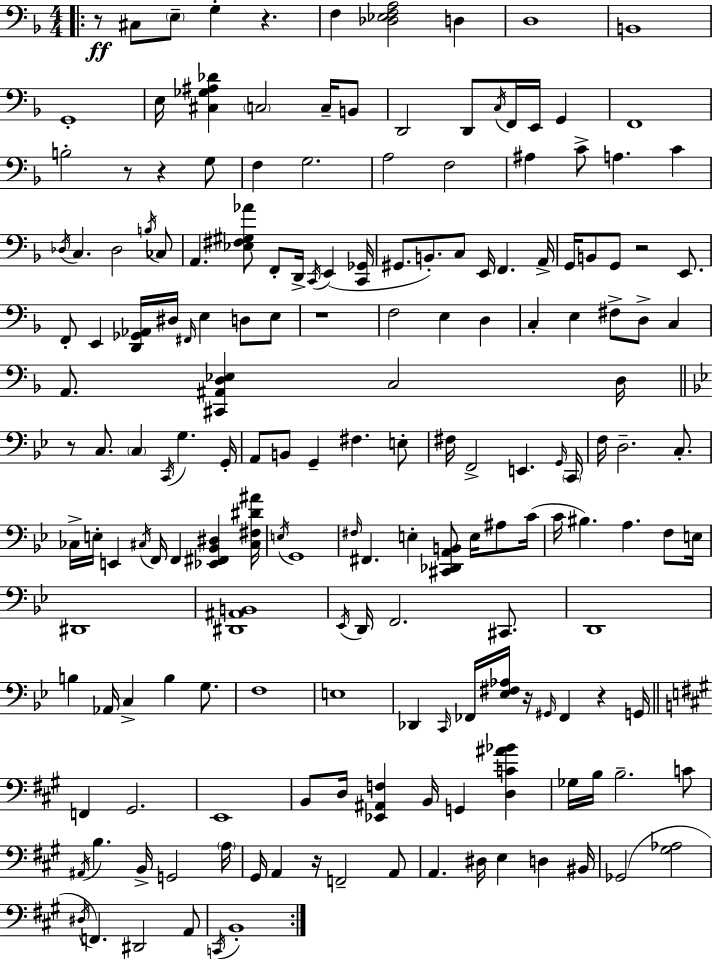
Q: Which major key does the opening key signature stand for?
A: F major